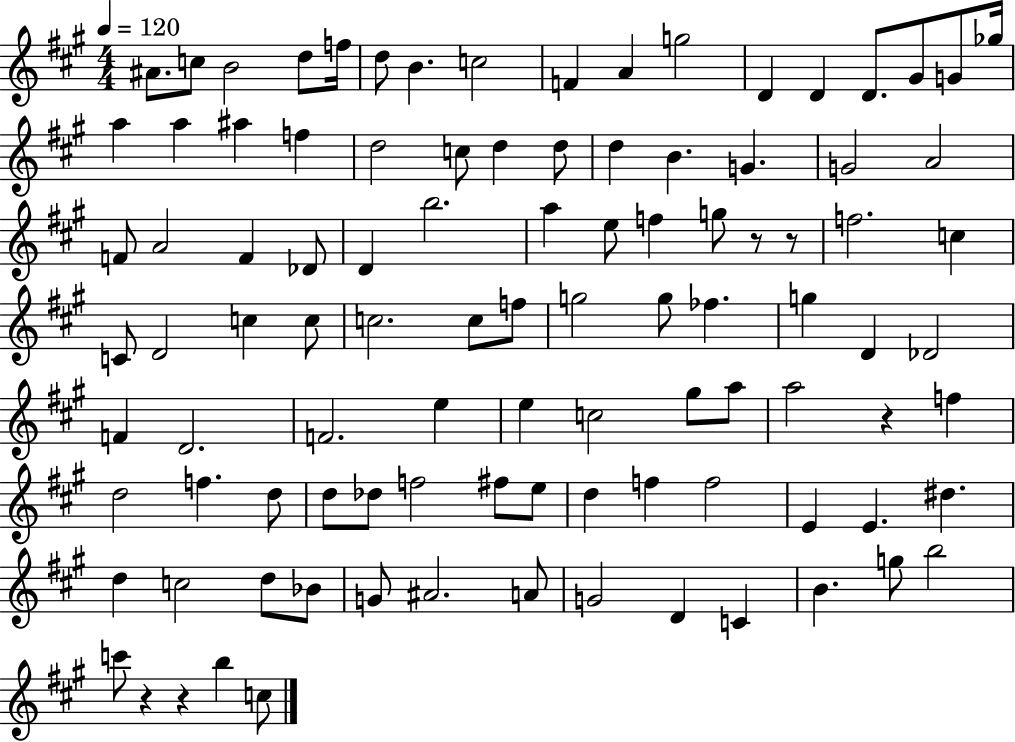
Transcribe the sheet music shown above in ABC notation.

X:1
T:
M:4/4
L:1/8
Q:1/4=120
K:A
^A3/2 =c B4 d =f/2 | d B3 =c4 | =F2 A2 =g4 | D2 D2 D3/2 G =G _g/2 |
a2 a2 ^a2 =f2 | d4 =c d2 d | d2 B3 =G3 | =G4 A4 |
=F A4 =F2 _D | D2 b6 | a2 e =f2 =g z z | =f6 =c2 |
=C D4 =c2 =c | =c6 =c =f | =g4 =g _f3 | =g2 D2 _D4 |
=F2 D6 | =F6 e2 | e2 =c4 g a | a4 z2 =f2 |
d4 =f3 d | d _d =f4 ^f e | d2 =f2 =f4 | E2 E3 ^d3 |
d2 =c4 d _B | =G ^A6 =A | =G4 D2 =C2 | B3 =g b4 |
=c' z2 z2 b2 =c |]